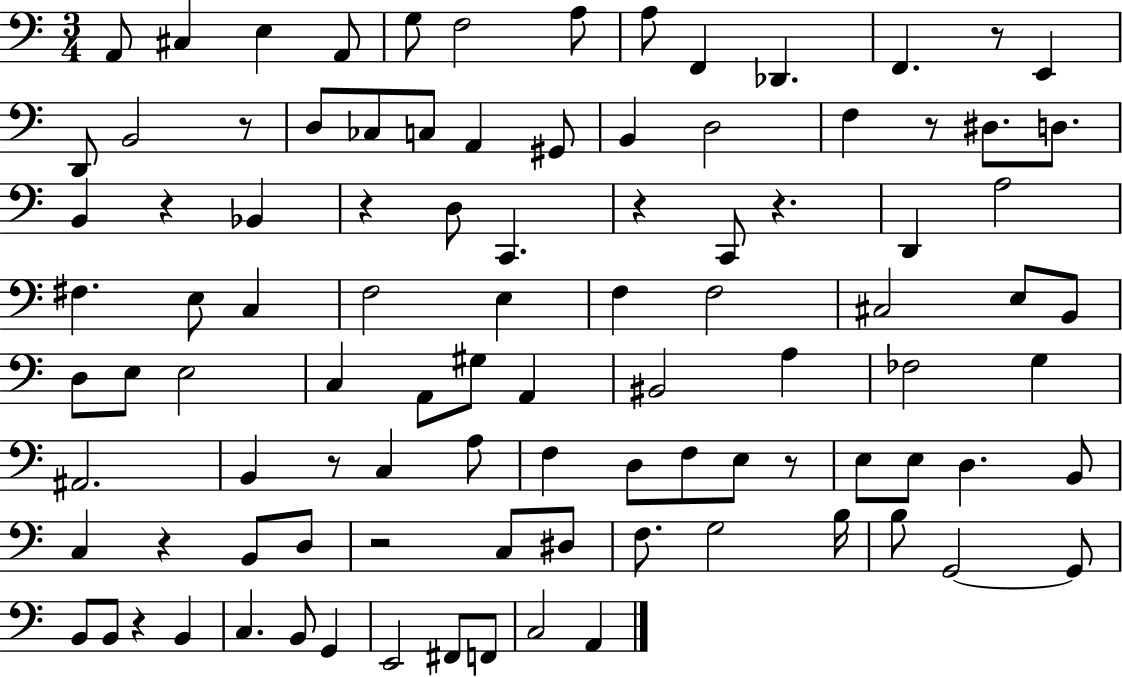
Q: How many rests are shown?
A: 12